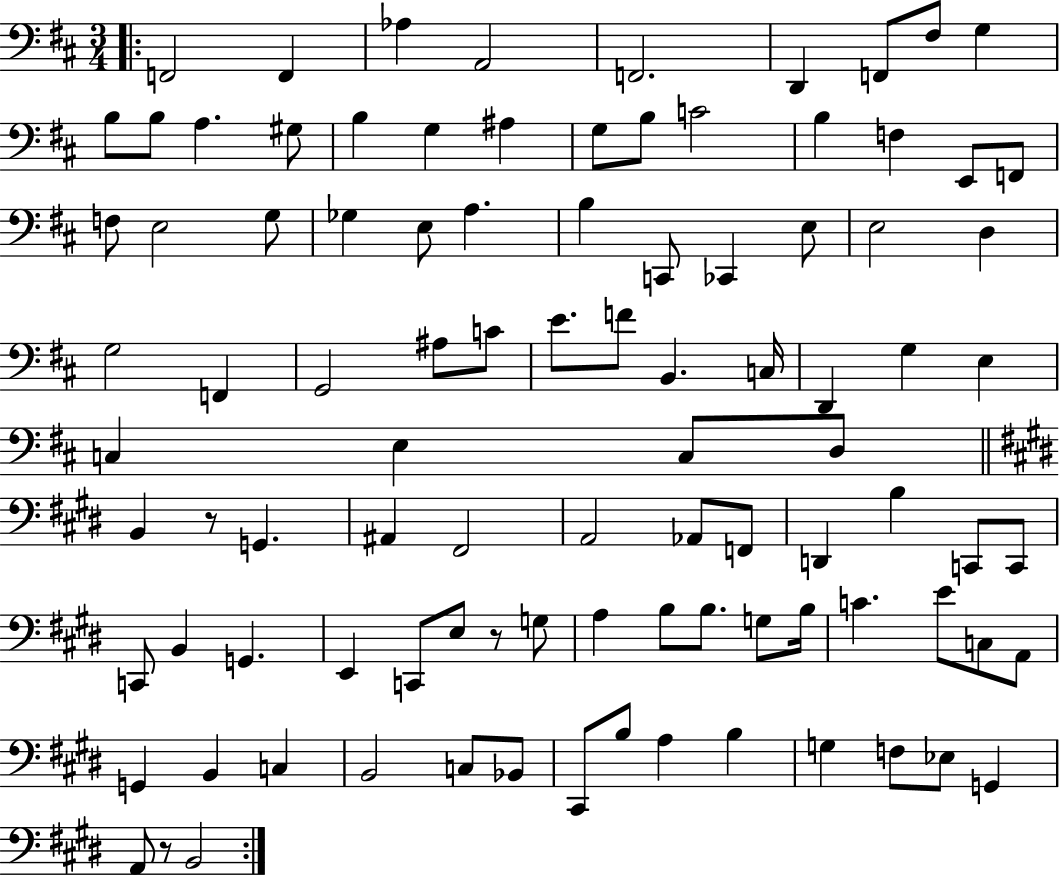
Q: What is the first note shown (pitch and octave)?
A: F2